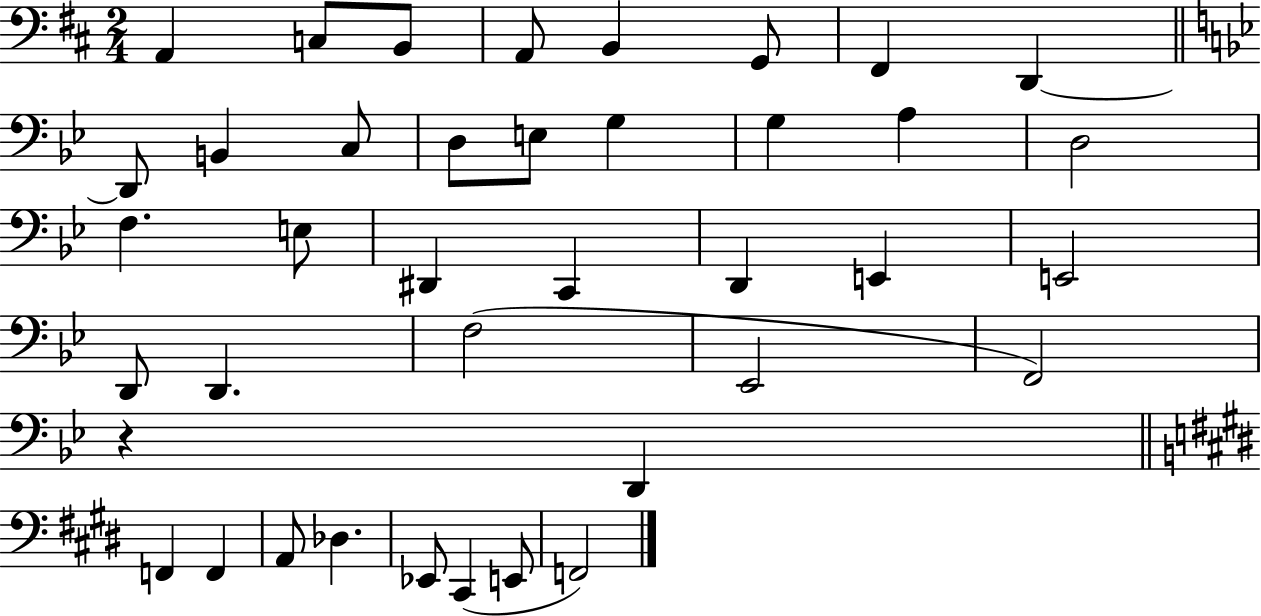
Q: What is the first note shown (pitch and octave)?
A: A2